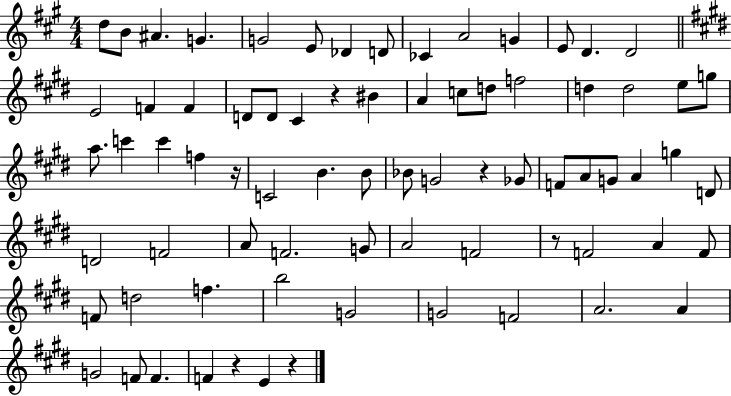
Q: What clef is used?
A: treble